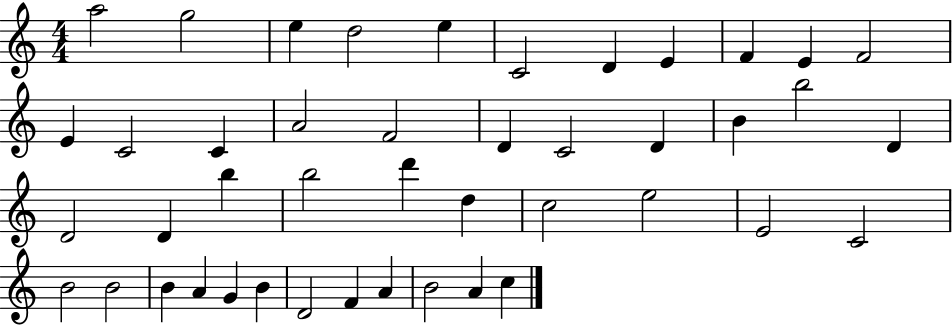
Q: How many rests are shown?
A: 0